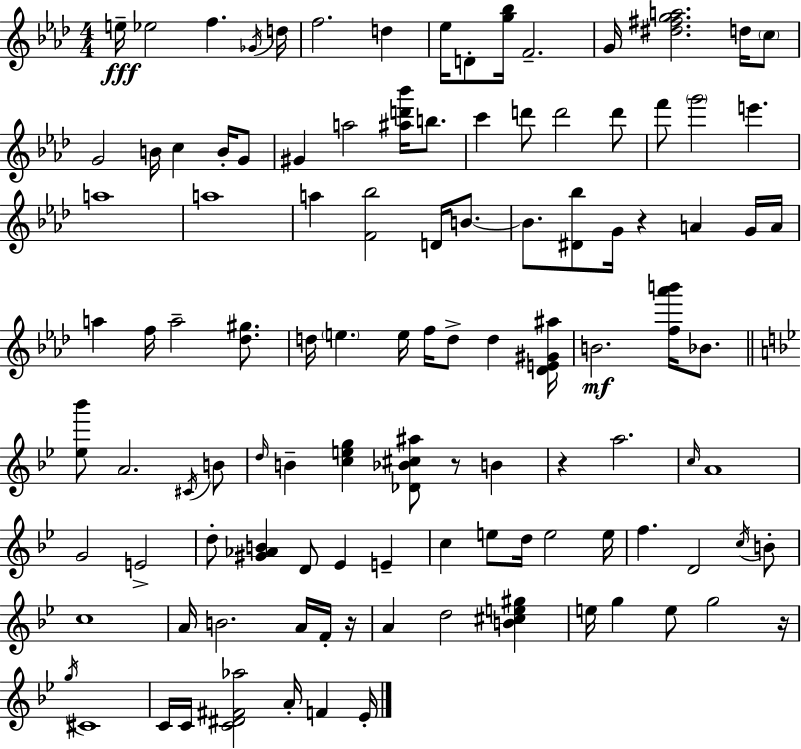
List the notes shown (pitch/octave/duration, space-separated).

E5/s Eb5/h F5/q. {Gb4/s} D5/s F5/h. D5/q Eb5/s D4/e [G5,Bb5]/s F4/h. G4/s [D#5,F#5,G5,A5]/h. D5/s C5/e G4/h B4/s C5/q B4/s G4/e G#4/q A5/h [A#5,D6,Bb6]/s B5/e. C6/q D6/e D6/h D6/e F6/e G6/h E6/q. A5/w A5/w A5/q [F4,Bb5]/h D4/s B4/e. B4/e. [D#4,Bb5]/e G4/s R/q A4/q G4/s A4/s A5/q F5/s A5/h [Db5,G#5]/e. D5/s E5/q. E5/s F5/s D5/e D5/q [Db4,E4,G#4,A#5]/s B4/h. [F5,Ab6,B6]/s Bb4/e. [Eb5,Bb6]/e A4/h. {C#4/s} B4/e {D5/s} B4/q [C5,E5,G5]/q [Db4,Bb4,C#5,A#5]/e R/e B4/q R/q A5/h. {C5/s} A4/w G4/h E4/h D5/e [G#4,Ab4,B4]/q D4/e Eb4/q E4/q C5/q E5/e D5/s E5/h E5/s F5/q. D4/h {C5/s} B4/e C5/w A4/s B4/h. A4/s F4/s R/s A4/q D5/h [B4,C#5,E5,G#5]/q E5/s G5/q E5/e G5/h R/s {G5/s} C#4/w C4/s C4/s [C4,D#4,F#4,Ab5]/h A4/s F4/q Eb4/s